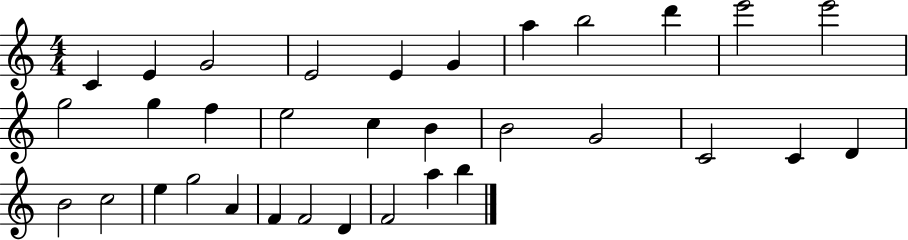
X:1
T:
M:4/4
L:1/8
K:C
C2 E2 G4 | E4 E2 G2 | a2 b4 d'2 | e'4 e'4 |
g4 g2 f2 | e4 c2 B2 | B4 G4 | C4 C2 D2 |
B4 c4 | e2 g4 A2 | F2 F4 D2 | F4 a2 b2 |]